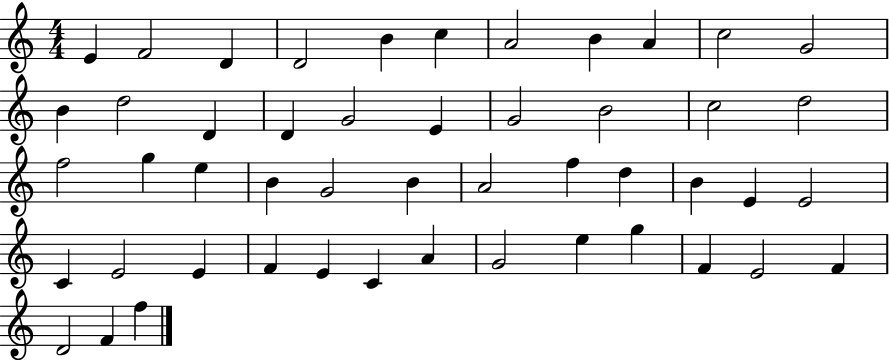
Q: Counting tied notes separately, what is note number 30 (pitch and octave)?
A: D5